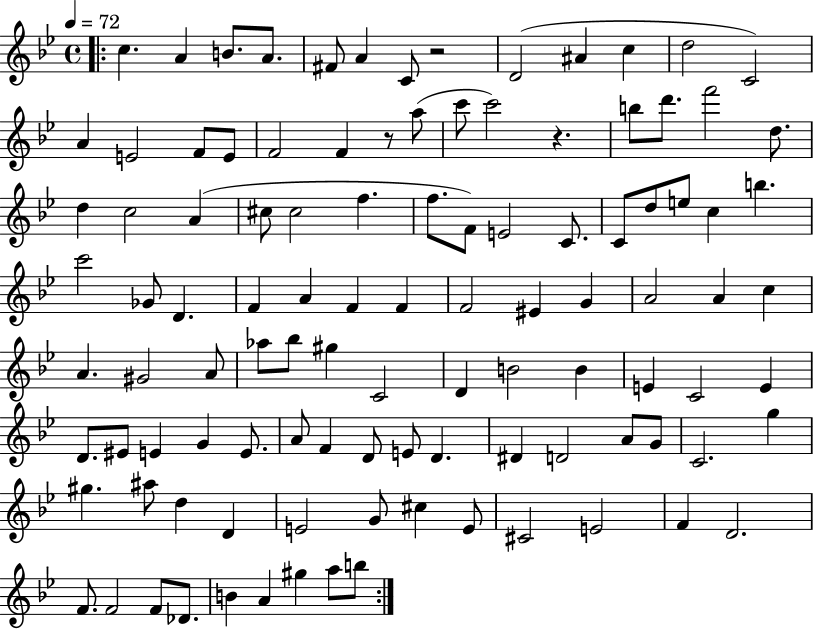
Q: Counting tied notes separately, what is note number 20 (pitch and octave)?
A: C6